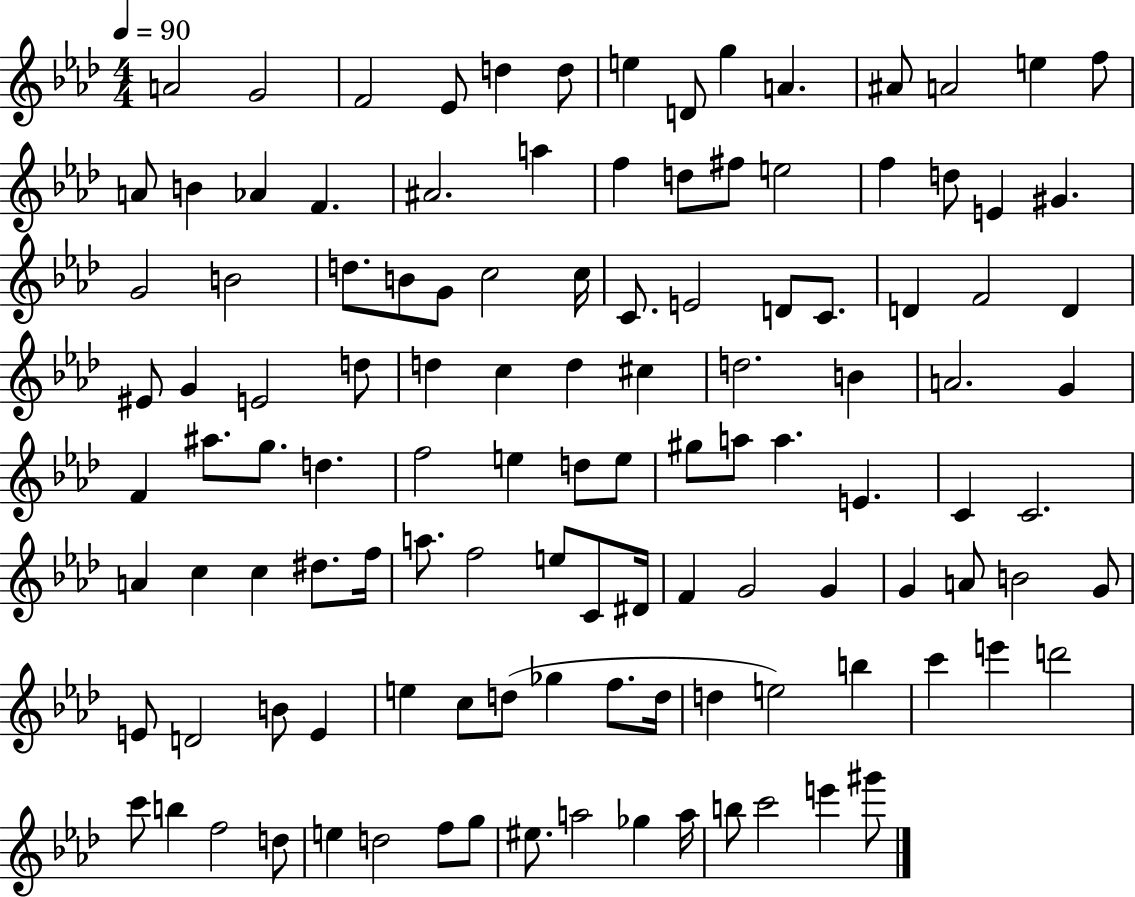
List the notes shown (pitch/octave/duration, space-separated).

A4/h G4/h F4/h Eb4/e D5/q D5/e E5/q D4/e G5/q A4/q. A#4/e A4/h E5/q F5/e A4/e B4/q Ab4/q F4/q. A#4/h. A5/q F5/q D5/e F#5/e E5/h F5/q D5/e E4/q G#4/q. G4/h B4/h D5/e. B4/e G4/e C5/h C5/s C4/e. E4/h D4/e C4/e. D4/q F4/h D4/q E#4/e G4/q E4/h D5/e D5/q C5/q D5/q C#5/q D5/h. B4/q A4/h. G4/q F4/q A#5/e. G5/e. D5/q. F5/h E5/q D5/e E5/e G#5/e A5/e A5/q. E4/q. C4/q C4/h. A4/q C5/q C5/q D#5/e. F5/s A5/e. F5/h E5/e C4/e D#4/s F4/q G4/h G4/q G4/q A4/e B4/h G4/e E4/e D4/h B4/e E4/q E5/q C5/e D5/e Gb5/q F5/e. D5/s D5/q E5/h B5/q C6/q E6/q D6/h C6/e B5/q F5/h D5/e E5/q D5/h F5/e G5/e E#5/e. A5/h Gb5/q A5/s B5/e C6/h E6/q G#6/e